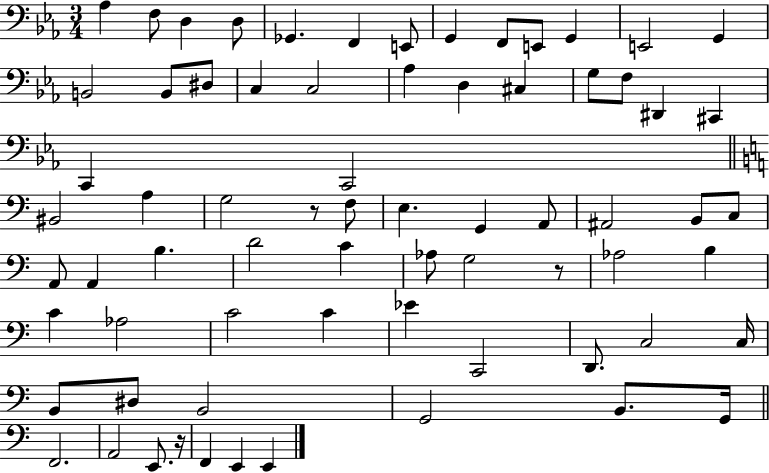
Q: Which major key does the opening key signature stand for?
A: Eb major